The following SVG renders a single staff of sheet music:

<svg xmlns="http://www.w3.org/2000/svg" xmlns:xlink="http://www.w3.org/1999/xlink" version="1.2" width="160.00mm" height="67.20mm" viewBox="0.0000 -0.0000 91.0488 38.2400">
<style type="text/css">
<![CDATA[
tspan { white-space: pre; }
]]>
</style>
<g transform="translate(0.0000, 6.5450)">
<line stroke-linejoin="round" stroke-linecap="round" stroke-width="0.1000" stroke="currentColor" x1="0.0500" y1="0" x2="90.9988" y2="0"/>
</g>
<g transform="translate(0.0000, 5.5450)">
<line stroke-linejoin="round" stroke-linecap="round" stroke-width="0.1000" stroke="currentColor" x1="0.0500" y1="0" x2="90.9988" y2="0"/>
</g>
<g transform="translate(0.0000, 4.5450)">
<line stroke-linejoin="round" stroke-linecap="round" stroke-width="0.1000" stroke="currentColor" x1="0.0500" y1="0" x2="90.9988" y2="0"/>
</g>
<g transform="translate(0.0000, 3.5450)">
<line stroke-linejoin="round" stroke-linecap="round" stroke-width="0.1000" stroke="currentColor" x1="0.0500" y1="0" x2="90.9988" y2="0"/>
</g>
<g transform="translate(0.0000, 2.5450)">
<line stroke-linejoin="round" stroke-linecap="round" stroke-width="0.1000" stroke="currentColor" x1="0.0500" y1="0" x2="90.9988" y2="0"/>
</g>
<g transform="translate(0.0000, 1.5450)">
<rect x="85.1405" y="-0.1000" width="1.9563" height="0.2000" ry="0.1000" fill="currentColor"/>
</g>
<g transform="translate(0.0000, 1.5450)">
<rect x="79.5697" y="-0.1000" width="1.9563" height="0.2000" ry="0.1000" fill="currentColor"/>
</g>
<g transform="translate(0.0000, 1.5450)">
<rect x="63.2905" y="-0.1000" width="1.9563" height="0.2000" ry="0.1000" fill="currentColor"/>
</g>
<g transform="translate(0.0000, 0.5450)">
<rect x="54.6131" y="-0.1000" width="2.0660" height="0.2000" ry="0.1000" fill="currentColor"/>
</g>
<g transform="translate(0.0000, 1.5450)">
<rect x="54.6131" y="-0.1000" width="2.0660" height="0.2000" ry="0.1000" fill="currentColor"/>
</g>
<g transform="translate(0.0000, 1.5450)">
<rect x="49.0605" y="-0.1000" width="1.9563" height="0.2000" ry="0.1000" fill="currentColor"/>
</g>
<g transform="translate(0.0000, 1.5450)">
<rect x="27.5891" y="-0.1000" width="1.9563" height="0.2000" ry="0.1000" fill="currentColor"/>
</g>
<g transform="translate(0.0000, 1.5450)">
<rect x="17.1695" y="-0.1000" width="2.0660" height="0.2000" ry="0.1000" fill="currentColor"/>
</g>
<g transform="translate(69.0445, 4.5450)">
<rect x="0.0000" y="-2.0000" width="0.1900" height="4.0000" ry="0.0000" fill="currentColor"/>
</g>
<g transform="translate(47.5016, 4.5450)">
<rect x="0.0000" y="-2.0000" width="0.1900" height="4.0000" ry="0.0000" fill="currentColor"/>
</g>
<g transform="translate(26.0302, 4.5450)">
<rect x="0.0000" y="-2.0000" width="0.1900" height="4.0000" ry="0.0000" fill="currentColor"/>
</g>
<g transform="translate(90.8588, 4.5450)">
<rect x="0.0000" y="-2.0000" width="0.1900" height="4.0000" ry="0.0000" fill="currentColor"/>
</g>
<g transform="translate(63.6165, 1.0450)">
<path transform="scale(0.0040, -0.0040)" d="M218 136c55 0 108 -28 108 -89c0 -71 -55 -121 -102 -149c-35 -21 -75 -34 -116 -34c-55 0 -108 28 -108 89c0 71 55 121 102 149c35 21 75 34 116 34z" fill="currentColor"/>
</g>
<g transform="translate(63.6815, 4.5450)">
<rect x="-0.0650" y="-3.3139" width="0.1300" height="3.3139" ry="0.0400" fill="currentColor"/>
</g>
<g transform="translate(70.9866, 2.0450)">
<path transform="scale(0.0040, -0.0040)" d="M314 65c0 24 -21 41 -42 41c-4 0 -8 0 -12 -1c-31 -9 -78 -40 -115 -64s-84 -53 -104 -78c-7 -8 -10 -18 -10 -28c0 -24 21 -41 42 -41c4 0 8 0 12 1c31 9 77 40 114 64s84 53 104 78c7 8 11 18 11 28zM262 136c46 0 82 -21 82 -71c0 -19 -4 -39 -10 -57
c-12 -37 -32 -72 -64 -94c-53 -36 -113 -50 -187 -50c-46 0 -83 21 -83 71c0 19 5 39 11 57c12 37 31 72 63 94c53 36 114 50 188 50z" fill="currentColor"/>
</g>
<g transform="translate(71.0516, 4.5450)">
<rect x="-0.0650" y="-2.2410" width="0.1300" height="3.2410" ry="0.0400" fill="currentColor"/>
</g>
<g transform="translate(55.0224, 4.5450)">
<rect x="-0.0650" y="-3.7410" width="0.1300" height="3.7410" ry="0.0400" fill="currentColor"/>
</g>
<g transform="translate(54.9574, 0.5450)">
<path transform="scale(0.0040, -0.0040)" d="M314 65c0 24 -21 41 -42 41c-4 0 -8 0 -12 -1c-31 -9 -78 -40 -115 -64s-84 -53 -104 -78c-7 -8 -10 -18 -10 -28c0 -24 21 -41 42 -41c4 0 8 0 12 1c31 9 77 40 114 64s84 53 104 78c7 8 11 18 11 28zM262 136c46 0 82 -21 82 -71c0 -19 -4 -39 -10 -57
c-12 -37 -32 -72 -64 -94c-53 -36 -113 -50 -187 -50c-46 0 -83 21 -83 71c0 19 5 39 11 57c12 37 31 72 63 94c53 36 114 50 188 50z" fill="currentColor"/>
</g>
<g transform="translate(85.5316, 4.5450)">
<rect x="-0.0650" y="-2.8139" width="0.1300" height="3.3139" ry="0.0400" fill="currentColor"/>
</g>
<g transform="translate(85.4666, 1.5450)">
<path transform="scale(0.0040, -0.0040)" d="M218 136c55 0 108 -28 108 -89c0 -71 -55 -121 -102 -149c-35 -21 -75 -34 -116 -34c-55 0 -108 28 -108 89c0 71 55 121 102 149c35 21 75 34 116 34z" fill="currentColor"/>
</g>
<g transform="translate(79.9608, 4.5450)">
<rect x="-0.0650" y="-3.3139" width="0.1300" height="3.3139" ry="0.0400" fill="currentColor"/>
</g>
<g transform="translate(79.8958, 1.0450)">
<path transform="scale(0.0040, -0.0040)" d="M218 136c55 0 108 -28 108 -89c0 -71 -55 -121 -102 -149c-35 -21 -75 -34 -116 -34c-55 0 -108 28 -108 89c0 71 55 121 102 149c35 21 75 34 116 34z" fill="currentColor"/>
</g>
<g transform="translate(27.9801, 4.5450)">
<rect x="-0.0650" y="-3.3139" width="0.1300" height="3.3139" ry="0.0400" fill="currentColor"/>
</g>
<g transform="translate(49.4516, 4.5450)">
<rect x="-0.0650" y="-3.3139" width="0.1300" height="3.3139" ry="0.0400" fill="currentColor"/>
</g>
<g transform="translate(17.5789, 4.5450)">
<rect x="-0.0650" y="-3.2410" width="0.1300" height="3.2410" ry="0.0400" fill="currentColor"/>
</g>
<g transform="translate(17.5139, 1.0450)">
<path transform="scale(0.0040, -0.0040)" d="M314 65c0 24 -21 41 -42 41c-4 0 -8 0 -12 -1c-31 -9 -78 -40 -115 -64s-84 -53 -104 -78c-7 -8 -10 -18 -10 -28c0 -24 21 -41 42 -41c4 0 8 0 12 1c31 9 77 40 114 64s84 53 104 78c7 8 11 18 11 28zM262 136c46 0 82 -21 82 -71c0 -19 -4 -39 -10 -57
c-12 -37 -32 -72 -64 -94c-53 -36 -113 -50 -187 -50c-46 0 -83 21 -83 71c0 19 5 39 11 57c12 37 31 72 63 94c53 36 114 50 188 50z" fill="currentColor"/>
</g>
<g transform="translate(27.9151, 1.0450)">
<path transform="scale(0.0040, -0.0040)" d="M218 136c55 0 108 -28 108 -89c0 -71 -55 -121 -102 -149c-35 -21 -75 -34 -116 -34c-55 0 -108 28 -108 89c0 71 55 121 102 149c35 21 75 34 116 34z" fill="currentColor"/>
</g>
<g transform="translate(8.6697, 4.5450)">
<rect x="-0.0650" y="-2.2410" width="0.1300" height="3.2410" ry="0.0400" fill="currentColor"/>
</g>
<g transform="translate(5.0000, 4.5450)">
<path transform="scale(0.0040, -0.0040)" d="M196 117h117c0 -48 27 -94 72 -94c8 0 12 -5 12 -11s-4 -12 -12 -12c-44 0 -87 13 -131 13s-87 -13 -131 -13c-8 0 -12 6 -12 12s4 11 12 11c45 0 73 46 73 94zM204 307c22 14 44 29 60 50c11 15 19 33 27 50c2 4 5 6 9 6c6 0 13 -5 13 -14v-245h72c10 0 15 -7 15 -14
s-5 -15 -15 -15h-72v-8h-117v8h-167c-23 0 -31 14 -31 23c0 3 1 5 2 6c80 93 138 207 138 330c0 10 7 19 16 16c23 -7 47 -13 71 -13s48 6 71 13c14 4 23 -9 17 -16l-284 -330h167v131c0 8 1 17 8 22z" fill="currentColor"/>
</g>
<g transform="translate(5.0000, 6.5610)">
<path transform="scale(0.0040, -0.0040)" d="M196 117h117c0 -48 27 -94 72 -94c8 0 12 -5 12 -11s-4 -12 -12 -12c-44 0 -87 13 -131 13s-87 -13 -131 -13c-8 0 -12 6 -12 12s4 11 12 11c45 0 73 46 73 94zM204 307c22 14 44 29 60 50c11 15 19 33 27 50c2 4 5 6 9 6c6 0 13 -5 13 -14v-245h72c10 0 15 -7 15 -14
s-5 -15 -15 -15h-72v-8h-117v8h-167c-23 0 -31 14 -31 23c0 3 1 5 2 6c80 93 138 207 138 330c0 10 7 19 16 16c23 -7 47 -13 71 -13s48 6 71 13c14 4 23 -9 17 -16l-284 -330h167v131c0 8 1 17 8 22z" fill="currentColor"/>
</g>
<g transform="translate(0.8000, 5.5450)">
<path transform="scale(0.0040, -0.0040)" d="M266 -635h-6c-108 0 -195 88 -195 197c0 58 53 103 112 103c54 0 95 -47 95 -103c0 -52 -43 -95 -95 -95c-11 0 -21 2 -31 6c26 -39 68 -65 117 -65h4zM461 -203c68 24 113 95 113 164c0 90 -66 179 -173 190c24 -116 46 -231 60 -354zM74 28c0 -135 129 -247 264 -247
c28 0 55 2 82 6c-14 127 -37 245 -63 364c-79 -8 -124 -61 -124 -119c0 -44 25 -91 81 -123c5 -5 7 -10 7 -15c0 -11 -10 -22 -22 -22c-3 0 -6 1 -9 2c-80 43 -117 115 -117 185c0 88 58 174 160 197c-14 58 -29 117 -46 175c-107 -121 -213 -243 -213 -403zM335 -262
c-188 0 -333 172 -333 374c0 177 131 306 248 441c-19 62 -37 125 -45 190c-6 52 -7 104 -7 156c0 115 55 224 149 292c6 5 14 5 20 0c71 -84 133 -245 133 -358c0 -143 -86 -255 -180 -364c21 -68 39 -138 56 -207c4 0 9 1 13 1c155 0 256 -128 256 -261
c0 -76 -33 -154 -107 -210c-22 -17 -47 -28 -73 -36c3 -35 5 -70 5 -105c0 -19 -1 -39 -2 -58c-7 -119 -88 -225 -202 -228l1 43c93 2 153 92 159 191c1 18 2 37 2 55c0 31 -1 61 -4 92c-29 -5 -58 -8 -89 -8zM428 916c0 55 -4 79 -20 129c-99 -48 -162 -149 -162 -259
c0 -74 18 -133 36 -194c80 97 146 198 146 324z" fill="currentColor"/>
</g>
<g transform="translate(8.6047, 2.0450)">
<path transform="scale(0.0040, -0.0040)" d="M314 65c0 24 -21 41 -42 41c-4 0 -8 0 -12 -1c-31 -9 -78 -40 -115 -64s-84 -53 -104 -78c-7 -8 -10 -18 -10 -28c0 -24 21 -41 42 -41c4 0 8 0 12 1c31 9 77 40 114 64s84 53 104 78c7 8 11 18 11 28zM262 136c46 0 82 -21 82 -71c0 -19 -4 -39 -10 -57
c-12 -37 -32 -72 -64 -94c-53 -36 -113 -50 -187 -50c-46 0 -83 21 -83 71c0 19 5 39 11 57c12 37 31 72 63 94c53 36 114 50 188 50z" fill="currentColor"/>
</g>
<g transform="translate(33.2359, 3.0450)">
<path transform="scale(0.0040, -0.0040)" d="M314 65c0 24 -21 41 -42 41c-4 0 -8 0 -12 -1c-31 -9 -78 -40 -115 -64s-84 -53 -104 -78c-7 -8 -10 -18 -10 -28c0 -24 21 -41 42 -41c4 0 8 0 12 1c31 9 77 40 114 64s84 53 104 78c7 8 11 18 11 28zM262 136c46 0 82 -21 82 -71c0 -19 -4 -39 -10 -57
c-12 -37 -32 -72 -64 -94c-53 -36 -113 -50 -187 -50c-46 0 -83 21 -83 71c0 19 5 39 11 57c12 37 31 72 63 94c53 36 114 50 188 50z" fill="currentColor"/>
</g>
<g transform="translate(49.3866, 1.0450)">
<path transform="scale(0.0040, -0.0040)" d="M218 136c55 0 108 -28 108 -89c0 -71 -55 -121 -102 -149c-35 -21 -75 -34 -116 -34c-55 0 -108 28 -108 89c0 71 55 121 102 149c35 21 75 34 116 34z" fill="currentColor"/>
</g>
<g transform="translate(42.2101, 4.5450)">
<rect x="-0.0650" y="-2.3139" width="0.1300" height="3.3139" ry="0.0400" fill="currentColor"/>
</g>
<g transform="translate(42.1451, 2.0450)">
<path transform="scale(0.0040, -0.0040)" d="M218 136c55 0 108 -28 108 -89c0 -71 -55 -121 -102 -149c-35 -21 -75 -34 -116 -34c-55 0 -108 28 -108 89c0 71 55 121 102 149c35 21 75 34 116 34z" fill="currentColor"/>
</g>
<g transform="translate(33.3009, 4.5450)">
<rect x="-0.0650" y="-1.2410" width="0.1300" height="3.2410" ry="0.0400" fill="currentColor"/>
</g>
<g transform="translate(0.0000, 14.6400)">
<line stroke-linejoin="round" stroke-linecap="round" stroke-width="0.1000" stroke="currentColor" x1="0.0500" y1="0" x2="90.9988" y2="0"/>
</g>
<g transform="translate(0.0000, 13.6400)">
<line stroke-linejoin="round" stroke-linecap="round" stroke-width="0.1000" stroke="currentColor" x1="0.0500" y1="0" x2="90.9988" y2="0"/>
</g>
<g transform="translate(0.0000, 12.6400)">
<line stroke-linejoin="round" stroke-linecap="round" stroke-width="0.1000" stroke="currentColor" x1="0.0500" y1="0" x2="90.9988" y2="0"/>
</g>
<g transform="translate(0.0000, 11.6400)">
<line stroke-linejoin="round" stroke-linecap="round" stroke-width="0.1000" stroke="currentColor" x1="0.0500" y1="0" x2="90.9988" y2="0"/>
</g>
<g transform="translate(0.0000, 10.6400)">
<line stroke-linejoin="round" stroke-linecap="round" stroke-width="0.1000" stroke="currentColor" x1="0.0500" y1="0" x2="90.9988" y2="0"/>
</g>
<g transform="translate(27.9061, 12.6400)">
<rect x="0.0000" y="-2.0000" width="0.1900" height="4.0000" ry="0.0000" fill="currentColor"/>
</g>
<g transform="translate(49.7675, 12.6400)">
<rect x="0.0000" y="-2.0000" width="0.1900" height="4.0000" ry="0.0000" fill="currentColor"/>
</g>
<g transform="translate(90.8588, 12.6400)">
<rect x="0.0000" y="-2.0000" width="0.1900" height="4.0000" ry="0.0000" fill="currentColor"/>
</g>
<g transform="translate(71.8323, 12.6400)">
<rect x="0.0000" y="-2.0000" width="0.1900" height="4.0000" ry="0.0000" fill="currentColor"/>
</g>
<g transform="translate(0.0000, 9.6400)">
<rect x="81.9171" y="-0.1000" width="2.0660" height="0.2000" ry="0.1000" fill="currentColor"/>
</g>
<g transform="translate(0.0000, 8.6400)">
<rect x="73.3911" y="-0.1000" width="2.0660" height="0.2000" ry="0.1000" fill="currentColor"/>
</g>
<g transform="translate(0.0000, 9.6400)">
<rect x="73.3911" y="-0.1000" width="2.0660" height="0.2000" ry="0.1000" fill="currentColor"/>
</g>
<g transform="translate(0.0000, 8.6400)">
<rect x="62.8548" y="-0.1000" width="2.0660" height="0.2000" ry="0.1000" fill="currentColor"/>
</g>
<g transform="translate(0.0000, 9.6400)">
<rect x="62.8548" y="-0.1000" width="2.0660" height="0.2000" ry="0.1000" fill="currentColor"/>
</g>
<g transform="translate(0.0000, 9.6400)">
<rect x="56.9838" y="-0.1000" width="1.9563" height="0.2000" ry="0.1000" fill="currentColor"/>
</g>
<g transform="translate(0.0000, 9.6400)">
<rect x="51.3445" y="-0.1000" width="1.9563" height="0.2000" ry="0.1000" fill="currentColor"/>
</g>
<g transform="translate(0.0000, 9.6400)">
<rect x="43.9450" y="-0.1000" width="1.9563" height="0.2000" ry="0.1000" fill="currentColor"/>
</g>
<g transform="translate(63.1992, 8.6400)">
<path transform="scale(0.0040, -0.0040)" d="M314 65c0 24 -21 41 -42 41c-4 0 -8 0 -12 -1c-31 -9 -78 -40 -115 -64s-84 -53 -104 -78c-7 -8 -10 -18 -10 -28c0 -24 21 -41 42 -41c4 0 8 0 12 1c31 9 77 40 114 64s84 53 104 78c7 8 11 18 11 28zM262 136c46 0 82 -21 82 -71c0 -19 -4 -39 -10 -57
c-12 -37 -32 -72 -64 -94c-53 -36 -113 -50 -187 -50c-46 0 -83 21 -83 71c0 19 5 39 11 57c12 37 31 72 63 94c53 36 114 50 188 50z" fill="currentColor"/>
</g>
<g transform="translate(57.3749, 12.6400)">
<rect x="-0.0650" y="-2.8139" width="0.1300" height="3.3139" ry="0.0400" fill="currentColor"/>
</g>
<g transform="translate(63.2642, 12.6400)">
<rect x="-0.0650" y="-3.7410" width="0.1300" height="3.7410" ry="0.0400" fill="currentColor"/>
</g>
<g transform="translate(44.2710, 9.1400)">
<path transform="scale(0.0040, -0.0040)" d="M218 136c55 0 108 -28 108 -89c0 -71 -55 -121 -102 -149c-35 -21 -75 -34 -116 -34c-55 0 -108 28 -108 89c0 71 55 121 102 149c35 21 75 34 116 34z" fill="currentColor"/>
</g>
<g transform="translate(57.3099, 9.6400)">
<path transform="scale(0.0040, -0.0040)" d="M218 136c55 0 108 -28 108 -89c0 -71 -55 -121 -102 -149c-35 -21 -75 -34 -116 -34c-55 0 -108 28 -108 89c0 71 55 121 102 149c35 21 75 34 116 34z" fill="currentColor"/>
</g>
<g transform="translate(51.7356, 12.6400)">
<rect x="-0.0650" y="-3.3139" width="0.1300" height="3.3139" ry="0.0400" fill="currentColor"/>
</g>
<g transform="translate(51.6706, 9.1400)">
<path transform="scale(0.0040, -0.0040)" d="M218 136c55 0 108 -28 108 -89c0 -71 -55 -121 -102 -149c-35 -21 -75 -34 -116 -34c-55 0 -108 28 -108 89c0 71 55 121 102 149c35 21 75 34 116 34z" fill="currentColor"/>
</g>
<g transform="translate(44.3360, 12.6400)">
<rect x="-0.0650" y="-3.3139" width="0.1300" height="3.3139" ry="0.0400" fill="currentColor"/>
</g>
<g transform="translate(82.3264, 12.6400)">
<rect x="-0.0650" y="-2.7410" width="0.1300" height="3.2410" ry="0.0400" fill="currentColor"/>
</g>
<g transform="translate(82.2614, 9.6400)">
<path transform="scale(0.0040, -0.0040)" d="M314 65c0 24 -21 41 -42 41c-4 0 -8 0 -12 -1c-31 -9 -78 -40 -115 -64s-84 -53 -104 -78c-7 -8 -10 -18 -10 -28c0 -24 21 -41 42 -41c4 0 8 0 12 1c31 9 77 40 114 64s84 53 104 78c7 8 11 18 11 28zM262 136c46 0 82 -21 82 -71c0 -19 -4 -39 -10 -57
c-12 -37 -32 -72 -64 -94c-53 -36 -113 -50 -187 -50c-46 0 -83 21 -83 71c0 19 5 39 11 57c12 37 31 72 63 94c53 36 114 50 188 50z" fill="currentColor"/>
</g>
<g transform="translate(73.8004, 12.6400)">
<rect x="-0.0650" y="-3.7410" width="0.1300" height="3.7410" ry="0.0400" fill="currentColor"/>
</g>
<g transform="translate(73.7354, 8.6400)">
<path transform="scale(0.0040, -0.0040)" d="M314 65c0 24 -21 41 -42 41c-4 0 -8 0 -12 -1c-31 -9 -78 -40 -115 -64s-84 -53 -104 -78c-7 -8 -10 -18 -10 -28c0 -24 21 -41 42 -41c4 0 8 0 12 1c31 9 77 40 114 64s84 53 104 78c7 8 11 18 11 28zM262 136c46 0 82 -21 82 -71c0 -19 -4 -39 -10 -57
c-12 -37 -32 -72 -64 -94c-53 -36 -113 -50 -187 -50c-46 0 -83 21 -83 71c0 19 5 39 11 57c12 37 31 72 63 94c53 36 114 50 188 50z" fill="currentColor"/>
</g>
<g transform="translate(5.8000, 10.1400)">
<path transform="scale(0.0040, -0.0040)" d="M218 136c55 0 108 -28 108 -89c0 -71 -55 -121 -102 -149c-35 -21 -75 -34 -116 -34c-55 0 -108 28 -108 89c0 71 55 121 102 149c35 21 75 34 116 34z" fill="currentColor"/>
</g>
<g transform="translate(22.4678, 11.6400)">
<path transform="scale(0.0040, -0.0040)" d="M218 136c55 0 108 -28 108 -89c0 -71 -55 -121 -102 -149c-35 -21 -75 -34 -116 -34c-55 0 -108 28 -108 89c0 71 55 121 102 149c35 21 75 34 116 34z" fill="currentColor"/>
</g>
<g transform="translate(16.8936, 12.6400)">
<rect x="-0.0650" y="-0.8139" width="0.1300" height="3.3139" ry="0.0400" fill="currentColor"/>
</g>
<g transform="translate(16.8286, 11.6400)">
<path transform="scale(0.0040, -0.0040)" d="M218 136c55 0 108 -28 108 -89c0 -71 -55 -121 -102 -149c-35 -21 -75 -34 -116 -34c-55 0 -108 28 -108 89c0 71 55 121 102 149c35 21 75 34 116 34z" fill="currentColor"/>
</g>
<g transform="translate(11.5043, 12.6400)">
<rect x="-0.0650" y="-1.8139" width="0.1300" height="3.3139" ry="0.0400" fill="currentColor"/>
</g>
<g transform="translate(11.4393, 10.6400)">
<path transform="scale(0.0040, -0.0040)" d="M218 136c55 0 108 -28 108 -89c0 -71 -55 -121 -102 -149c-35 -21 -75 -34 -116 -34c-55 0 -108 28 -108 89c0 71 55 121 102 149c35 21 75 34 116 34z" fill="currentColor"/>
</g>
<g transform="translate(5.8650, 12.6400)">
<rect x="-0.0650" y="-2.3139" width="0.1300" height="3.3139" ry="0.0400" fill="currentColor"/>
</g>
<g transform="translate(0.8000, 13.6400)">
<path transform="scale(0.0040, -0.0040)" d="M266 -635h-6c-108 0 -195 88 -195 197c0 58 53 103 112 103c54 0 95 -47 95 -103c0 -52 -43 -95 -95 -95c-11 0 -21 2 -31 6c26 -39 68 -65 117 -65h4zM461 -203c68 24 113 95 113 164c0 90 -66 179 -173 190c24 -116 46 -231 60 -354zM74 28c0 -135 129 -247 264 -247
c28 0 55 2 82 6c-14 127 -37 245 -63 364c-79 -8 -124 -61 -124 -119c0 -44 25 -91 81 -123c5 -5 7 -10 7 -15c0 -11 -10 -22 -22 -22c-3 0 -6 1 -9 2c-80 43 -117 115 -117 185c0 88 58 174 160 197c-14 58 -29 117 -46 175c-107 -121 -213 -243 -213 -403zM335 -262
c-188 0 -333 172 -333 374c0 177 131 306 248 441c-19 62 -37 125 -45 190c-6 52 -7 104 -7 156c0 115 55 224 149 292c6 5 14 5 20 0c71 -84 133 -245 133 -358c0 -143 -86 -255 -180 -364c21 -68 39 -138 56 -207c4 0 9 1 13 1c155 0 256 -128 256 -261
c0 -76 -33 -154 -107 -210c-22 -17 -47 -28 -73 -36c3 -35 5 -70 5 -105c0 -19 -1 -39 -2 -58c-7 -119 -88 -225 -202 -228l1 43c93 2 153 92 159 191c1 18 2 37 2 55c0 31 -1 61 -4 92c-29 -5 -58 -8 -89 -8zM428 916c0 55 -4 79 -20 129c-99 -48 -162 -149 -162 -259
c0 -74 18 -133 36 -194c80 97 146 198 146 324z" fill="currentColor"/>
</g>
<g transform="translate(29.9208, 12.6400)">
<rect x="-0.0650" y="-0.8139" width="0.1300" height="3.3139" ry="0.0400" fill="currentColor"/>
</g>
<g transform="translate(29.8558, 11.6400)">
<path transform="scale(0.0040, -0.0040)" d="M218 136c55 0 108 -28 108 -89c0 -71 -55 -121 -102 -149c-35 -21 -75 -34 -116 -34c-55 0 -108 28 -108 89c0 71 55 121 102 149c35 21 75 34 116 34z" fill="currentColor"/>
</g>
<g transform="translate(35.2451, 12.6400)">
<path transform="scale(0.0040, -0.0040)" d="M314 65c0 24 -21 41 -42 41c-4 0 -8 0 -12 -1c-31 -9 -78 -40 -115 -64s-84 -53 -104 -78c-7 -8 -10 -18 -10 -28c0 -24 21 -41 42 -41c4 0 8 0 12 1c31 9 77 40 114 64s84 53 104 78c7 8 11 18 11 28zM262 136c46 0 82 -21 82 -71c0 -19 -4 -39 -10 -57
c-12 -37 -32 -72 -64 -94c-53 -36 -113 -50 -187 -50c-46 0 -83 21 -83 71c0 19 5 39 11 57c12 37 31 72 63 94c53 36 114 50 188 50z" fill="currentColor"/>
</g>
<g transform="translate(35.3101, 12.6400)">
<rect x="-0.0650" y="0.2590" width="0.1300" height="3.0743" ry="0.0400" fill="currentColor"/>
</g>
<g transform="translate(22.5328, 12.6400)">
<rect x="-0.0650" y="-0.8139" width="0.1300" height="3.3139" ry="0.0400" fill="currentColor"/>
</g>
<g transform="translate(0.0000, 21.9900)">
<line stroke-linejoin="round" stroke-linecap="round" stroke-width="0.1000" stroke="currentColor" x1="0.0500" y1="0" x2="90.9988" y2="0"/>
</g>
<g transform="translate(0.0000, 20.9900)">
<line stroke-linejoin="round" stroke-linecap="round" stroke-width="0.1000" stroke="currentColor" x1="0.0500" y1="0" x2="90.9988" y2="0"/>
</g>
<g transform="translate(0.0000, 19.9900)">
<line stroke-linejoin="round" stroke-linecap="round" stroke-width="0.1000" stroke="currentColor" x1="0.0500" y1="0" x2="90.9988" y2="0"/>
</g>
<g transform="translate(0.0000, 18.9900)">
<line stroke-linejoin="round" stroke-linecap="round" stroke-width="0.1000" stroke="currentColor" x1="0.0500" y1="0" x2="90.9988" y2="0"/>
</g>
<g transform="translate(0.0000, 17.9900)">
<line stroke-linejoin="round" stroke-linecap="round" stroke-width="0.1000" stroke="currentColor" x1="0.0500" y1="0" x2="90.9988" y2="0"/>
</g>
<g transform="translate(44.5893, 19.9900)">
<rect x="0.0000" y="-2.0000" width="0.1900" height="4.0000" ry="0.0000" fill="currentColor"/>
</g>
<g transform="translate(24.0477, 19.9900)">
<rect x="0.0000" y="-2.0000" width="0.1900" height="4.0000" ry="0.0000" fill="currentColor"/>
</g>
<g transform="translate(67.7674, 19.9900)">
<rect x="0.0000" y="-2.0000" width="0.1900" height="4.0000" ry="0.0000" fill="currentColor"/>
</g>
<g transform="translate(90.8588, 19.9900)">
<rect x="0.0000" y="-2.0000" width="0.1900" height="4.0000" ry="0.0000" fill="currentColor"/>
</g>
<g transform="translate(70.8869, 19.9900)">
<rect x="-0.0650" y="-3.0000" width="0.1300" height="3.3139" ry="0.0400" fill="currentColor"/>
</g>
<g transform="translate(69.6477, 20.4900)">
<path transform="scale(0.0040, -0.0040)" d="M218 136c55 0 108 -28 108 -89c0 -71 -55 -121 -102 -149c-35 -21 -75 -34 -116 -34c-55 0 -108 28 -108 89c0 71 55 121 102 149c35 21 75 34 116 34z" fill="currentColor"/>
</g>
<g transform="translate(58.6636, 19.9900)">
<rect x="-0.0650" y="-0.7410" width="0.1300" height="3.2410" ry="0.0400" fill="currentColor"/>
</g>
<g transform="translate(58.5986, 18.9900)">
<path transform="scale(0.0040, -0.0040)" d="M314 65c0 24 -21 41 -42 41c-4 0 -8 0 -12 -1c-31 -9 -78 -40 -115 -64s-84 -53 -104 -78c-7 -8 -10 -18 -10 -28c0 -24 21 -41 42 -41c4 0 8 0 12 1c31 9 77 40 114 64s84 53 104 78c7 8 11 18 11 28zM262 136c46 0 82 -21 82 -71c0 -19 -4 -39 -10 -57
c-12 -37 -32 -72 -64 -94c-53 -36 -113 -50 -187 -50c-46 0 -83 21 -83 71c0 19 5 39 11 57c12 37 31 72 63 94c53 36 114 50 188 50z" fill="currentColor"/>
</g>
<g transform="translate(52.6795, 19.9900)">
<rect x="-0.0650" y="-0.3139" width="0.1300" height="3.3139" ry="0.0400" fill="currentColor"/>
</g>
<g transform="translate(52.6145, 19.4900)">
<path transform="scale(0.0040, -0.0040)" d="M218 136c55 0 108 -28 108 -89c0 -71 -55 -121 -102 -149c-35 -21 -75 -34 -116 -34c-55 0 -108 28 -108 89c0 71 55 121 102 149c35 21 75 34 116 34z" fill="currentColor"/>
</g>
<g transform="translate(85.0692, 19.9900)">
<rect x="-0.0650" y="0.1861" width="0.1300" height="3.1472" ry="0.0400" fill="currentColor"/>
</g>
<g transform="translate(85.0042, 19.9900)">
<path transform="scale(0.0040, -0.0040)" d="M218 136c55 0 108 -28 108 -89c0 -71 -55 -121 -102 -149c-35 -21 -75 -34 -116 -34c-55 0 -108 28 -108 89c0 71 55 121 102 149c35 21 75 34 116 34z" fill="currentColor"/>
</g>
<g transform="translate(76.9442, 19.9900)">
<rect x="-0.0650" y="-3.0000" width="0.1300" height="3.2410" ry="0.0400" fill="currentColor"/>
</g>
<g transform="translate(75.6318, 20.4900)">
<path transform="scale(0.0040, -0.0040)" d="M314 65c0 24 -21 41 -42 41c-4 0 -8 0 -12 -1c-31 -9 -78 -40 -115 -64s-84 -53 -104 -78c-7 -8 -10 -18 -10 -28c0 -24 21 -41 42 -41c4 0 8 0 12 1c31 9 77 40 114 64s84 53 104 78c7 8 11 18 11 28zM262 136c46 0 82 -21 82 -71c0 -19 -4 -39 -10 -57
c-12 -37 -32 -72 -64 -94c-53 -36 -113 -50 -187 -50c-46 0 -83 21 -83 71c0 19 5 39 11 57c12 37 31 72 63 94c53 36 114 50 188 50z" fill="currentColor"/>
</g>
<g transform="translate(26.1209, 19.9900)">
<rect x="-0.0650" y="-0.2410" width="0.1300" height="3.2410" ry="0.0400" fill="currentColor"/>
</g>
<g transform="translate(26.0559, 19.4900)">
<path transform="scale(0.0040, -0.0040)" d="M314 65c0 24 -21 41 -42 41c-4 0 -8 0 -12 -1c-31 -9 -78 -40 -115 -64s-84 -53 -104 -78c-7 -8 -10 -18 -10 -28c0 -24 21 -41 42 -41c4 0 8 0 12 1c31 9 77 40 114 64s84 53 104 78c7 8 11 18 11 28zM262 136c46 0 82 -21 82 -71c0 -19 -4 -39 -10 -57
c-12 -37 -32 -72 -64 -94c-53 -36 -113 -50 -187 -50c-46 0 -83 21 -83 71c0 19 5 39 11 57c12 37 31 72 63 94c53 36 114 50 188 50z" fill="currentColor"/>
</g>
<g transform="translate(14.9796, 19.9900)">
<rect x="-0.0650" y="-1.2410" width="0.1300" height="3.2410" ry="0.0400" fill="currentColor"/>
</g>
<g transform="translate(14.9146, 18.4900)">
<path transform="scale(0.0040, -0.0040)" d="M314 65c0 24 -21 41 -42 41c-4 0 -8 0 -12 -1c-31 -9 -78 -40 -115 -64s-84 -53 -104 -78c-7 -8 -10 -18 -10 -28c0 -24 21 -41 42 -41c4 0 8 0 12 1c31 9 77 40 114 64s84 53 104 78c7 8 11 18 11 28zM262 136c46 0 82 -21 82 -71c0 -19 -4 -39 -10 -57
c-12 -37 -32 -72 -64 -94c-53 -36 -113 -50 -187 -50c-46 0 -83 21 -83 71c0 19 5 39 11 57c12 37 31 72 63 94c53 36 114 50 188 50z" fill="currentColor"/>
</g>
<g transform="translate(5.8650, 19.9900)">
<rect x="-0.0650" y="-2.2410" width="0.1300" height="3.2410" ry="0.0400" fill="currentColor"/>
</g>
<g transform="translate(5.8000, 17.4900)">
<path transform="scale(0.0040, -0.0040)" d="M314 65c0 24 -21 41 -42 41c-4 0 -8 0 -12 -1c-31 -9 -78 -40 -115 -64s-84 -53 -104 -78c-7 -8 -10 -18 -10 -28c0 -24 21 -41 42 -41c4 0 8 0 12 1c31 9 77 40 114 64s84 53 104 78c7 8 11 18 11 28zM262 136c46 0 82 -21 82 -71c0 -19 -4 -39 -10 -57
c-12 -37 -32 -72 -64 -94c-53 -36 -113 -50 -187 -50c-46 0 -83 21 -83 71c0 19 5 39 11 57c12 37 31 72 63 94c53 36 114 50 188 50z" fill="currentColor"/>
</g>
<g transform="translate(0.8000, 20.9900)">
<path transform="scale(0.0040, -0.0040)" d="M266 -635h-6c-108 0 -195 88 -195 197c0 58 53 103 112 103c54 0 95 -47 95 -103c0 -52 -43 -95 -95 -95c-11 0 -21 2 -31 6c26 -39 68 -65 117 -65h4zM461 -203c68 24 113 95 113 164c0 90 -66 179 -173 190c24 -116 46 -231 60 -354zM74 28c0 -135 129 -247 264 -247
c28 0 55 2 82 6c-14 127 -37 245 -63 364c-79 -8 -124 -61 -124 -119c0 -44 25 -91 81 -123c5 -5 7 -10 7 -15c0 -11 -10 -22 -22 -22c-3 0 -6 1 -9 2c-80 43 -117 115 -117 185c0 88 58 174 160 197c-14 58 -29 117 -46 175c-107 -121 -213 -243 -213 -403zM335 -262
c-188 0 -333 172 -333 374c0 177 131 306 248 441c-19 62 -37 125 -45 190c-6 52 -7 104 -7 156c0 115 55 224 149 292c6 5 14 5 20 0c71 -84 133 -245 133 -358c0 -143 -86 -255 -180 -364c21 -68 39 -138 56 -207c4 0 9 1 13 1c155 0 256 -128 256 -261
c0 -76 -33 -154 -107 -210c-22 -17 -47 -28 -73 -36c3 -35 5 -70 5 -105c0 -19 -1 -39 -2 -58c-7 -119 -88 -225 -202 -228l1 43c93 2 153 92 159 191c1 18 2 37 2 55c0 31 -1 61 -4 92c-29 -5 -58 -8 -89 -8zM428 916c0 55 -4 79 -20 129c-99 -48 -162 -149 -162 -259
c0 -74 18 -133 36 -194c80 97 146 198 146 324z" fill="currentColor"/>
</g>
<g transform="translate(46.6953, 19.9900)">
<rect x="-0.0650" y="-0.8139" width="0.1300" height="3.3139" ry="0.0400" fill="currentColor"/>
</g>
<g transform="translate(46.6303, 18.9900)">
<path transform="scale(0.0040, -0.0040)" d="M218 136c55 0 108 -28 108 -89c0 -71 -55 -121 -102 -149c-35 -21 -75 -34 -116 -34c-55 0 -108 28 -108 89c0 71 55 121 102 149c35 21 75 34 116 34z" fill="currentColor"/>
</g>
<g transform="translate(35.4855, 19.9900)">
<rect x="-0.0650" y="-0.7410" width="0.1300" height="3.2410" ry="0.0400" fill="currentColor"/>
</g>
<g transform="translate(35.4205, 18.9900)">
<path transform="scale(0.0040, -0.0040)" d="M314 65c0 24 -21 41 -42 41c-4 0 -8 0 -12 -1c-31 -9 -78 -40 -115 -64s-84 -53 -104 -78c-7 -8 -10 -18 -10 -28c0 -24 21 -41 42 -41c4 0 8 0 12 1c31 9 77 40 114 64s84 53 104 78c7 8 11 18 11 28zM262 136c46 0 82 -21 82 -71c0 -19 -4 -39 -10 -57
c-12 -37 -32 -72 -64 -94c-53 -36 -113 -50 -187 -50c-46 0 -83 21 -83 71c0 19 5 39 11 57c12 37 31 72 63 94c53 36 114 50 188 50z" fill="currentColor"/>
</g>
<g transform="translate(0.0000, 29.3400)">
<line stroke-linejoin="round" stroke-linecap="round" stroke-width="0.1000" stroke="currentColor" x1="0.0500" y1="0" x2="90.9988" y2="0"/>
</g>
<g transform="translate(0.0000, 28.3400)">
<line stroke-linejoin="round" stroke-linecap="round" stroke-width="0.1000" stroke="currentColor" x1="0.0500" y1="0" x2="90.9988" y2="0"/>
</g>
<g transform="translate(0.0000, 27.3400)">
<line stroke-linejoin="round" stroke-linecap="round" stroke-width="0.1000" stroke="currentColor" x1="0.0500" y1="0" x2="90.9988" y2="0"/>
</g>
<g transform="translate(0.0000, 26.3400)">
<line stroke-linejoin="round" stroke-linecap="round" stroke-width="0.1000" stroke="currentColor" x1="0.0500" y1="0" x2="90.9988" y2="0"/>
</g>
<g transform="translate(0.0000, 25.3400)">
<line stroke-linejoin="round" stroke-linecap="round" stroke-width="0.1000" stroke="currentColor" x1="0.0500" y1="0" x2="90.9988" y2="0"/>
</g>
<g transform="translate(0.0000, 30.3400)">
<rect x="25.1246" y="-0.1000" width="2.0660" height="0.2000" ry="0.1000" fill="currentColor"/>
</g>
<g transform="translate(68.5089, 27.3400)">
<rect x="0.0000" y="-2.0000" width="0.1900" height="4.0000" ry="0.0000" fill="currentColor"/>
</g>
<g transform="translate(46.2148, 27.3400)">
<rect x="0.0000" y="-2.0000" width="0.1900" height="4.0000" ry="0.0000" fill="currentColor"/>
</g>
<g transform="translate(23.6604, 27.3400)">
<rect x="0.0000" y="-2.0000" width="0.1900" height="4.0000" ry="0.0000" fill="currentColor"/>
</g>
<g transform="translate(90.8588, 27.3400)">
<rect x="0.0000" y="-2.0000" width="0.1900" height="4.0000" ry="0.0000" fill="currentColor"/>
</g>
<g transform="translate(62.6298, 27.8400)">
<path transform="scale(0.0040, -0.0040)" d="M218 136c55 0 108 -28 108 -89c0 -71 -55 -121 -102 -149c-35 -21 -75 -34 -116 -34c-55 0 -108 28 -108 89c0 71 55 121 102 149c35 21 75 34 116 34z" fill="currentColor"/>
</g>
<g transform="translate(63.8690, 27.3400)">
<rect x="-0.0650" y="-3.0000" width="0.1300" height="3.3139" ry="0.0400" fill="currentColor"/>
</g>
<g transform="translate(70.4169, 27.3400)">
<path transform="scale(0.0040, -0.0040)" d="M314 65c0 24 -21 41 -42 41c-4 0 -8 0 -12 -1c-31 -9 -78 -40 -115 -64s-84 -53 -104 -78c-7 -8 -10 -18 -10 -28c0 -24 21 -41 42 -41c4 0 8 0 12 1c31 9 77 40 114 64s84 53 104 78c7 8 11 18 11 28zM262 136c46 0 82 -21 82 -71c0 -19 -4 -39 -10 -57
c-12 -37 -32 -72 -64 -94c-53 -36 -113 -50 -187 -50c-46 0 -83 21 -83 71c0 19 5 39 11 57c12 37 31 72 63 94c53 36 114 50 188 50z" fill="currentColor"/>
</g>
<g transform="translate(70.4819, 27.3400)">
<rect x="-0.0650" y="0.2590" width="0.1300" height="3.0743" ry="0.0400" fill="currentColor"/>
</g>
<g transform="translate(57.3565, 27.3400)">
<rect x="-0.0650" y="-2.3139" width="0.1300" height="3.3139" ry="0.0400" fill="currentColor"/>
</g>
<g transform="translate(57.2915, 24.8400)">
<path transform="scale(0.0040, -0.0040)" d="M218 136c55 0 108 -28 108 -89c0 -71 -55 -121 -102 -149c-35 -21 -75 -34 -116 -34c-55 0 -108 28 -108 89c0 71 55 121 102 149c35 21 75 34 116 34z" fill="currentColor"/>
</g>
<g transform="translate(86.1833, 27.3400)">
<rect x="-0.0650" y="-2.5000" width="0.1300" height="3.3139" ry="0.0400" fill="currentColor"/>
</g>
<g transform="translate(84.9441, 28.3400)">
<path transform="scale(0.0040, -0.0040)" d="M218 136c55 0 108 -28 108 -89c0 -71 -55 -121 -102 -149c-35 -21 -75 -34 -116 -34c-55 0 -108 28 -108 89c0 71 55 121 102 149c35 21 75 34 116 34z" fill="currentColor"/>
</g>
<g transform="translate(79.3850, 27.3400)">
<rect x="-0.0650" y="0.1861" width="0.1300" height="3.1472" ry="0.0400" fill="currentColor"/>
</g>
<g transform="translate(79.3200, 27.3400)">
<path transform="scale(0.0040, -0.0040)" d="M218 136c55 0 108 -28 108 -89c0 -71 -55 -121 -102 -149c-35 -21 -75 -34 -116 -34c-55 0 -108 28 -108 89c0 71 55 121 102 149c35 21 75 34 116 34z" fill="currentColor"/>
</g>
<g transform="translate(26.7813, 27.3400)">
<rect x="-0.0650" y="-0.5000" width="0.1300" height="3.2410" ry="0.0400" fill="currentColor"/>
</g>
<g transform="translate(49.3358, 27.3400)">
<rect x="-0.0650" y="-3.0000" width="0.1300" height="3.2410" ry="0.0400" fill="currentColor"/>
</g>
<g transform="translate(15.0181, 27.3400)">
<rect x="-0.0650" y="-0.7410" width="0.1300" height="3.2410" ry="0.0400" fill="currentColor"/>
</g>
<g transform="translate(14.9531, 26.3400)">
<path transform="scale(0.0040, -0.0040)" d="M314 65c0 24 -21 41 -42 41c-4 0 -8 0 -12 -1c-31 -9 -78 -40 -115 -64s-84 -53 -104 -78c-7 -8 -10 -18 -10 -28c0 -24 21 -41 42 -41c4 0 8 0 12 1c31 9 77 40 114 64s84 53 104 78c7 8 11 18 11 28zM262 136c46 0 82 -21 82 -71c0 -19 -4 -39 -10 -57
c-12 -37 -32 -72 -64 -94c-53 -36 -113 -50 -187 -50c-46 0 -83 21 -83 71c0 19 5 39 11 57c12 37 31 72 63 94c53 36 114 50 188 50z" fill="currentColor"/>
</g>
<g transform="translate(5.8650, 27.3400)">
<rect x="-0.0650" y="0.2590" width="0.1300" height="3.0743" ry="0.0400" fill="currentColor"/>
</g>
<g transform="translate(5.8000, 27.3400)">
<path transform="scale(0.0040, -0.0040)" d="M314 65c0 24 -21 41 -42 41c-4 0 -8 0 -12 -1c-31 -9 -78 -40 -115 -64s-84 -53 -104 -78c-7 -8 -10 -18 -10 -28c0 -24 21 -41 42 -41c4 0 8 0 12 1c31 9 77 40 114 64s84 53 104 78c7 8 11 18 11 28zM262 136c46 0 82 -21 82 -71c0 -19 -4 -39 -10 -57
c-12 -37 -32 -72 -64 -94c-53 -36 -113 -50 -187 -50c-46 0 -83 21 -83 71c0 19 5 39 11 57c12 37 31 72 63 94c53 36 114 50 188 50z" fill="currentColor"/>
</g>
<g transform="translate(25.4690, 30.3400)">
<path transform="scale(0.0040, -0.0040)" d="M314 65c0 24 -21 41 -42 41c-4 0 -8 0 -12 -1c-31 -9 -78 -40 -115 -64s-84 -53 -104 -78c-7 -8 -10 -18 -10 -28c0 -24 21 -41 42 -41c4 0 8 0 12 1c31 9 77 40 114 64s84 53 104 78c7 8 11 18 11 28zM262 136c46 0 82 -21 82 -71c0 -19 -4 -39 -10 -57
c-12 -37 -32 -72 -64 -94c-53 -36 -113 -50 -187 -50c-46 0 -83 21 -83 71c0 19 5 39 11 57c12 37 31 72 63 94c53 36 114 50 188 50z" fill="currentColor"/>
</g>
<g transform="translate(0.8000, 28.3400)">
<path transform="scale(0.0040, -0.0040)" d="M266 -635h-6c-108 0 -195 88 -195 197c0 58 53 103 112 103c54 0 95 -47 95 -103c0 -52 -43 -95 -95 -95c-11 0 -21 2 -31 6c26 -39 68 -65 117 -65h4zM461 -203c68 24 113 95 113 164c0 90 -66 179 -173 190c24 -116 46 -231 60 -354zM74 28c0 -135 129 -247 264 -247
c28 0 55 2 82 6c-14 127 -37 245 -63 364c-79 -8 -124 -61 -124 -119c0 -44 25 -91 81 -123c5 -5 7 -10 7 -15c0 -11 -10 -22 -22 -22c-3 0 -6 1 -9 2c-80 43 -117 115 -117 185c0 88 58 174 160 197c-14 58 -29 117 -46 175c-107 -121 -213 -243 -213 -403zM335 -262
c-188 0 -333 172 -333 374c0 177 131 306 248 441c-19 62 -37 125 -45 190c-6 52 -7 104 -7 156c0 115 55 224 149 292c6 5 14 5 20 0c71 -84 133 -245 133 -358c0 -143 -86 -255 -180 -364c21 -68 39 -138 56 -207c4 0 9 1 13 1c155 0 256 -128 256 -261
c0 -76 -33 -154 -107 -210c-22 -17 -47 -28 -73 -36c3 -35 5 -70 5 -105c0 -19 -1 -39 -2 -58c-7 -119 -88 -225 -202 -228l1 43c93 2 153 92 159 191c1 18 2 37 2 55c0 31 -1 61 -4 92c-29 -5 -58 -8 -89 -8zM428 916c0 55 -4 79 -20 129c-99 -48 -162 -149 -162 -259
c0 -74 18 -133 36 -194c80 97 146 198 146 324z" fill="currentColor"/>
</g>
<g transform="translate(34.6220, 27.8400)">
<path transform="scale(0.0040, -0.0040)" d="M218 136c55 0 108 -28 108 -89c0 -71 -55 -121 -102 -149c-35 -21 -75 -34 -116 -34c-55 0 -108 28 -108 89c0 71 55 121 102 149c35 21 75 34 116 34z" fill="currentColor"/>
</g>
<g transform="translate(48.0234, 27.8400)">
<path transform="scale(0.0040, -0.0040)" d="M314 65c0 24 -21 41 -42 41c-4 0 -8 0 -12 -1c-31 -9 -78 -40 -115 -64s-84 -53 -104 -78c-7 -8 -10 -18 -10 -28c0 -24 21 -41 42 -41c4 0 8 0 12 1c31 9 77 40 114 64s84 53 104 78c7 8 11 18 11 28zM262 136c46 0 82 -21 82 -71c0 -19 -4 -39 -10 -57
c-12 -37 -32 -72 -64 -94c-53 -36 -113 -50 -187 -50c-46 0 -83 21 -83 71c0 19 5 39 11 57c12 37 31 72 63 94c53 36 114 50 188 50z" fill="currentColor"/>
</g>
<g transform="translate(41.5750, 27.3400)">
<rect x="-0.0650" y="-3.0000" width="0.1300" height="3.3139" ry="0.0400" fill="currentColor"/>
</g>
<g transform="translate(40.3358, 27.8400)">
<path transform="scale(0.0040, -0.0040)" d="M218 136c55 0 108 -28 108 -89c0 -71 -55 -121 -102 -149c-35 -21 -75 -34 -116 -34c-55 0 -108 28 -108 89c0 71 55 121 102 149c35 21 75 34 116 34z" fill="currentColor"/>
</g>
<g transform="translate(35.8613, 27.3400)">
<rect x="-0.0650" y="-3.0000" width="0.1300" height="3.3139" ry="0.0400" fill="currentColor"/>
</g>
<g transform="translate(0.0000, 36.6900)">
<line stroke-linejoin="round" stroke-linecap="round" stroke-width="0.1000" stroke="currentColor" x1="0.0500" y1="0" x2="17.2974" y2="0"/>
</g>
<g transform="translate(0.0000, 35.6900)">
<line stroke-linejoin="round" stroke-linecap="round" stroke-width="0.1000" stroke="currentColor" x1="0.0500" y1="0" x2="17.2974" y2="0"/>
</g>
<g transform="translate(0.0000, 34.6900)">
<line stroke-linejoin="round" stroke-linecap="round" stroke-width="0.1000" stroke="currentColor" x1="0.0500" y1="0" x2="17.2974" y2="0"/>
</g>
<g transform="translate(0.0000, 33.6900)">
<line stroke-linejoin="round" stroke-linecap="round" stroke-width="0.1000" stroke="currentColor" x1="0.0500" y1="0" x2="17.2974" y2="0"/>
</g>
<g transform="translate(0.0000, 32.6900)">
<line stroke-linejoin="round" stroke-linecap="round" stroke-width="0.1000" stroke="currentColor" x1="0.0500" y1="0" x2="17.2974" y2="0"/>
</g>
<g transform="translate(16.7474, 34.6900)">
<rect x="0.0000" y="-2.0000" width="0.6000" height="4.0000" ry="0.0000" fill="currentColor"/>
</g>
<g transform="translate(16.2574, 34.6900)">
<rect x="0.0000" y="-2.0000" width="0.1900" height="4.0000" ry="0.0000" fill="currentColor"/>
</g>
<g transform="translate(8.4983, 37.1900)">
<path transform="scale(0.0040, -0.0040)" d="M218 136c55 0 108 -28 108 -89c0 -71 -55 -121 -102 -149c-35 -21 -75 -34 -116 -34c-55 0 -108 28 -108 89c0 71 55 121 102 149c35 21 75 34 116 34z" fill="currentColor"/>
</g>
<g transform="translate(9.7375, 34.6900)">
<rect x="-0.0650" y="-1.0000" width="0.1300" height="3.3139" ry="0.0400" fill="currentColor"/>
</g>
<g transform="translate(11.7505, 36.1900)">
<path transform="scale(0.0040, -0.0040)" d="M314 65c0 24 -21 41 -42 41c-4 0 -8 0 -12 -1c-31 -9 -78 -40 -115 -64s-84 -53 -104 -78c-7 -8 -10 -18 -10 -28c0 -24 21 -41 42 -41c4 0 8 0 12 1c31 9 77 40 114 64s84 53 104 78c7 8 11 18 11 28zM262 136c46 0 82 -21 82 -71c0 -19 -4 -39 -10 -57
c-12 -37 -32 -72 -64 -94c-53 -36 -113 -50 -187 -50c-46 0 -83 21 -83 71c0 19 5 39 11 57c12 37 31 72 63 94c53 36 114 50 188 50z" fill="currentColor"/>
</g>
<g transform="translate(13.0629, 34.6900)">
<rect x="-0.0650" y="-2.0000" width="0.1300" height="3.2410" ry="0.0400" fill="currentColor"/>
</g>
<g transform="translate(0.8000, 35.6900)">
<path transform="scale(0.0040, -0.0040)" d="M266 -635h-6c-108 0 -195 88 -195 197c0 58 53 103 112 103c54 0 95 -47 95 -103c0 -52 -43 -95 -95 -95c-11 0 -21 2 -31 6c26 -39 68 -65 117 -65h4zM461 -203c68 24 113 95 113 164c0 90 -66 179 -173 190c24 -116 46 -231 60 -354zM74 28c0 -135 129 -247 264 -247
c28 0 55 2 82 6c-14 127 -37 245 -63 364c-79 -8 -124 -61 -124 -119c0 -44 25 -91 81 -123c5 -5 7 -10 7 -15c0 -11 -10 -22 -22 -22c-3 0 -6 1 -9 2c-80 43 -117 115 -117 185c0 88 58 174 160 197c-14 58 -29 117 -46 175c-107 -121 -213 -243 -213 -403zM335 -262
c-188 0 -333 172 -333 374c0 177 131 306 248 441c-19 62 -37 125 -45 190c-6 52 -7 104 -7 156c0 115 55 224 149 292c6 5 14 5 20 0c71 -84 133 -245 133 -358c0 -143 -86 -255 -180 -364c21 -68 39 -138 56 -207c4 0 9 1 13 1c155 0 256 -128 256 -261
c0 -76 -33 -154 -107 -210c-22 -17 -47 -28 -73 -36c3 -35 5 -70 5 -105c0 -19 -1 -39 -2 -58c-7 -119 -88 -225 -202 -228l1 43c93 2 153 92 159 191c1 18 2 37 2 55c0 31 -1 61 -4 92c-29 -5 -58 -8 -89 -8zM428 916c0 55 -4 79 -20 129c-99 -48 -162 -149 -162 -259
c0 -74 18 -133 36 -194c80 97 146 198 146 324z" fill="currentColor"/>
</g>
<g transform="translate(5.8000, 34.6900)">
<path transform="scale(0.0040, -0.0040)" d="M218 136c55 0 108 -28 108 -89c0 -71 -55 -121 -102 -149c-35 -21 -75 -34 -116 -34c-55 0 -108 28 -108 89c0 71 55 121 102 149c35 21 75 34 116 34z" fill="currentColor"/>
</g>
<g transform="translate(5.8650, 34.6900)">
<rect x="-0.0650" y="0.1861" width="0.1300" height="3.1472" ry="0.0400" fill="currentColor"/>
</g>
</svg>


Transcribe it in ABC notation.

X:1
T:
M:4/4
L:1/8
K:C
g4 b4 | b2 e4 g2 | b2 c'4 b2 | g4 b2 a2 |
g2 f2 d2 d2 | d2 B4 b2 | b2 a2 c'4 | c'4 a4 |
g4 e4 | c4 d4 | d2 c2 d4 | A2 A4 B2 |
B4 d4 | C4 A2 A2 | A4 g2 A2 | B4 B2 G2 |
B2 D2 F4 |]